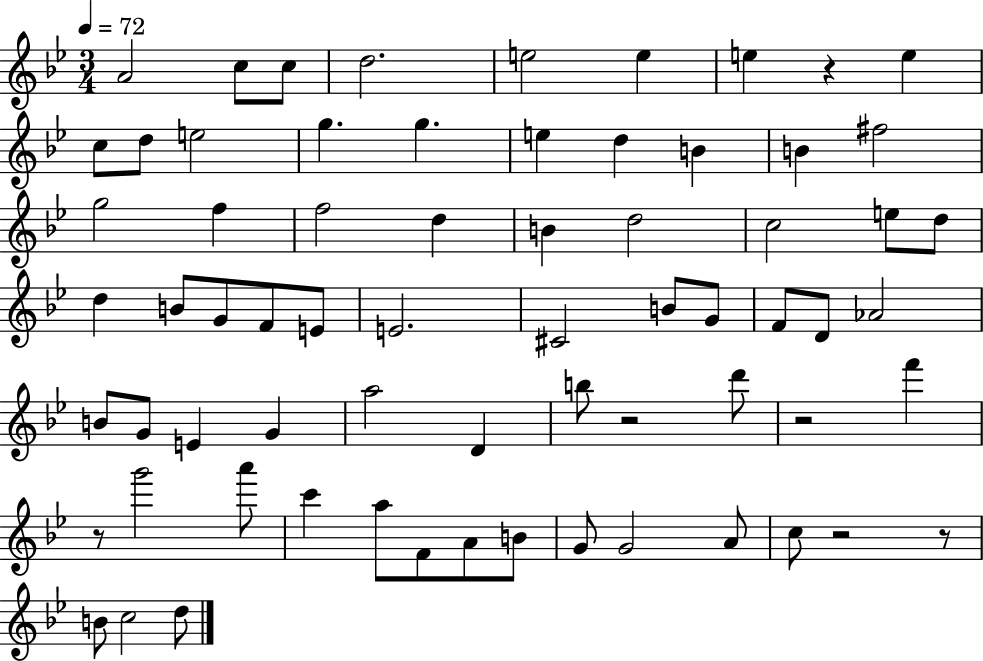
A4/h C5/e C5/e D5/h. E5/h E5/q E5/q R/q E5/q C5/e D5/e E5/h G5/q. G5/q. E5/q D5/q B4/q B4/q F#5/h G5/h F5/q F5/h D5/q B4/q D5/h C5/h E5/e D5/e D5/q B4/e G4/e F4/e E4/e E4/h. C#4/h B4/e G4/e F4/e D4/e Ab4/h B4/e G4/e E4/q G4/q A5/h D4/q B5/e R/h D6/e R/h F6/q R/e G6/h A6/e C6/q A5/e F4/e A4/e B4/e G4/e G4/h A4/e C5/e R/h R/e B4/e C5/h D5/e